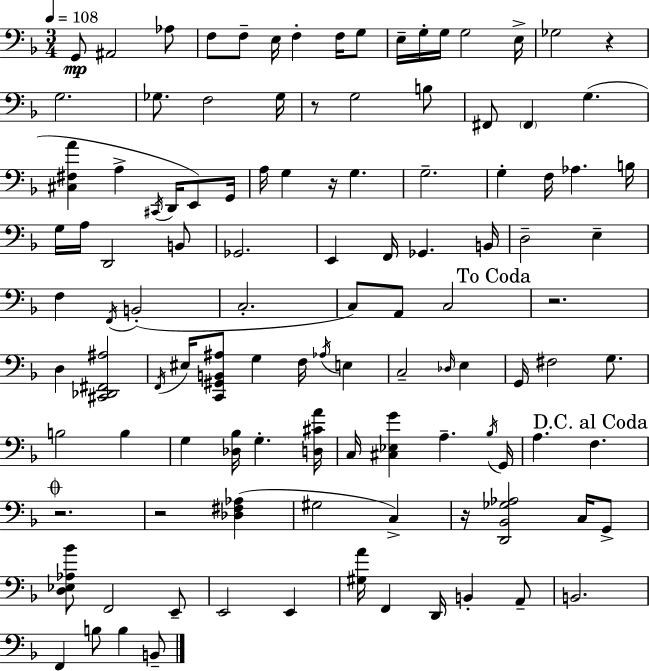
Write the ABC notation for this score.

X:1
T:
M:3/4
L:1/8
Q:1/4=108
K:Dm clef=bass
!mp!G,, ^A,,4 _A, | F, !tenuto!F, E,/2 .F,2 F,/2 G, | !tenuto!E,/2 .G,/2 G,/2 G,4 !accent!E,/2 | _G,4 z2 |
G,6 | _G,3/2 F,4 _G,/2 | z G,4 =B, | ^F,, ^F,,2 (G,3 |
[^C,^F,A]2 !accent!A,2 {/^C,,/2} D,,/2 E,,) G,,/2 | A,/2 G,2 z/2 G,3 | !tenuto!G,6 | .G,2 F,/2 _A,3 =B,/2 |
G,/2 A,/2 D,,4 =B,, | _G,,6 | E,,2 F,,/2 _G,,3 =B,,/2 | !tenuto!D,4 !tenuto!E,2 |
F,2 {/F,,/2} (.=B,,4 | .C,6 | C,) A,, C,4 "^To Coda"| z6 |
D,2 [^C,,_D,,^F,,^A,]4 | {/F,,/2} ^E,/2 [C,,^G,,=B,,^A,] =G,2 F,/2 {/_A,/2} =E,2 | !tenuto!C,4 {_D,/2} E,2 | G,,/2 ^F,4 G,3/2 |
=B,4 =B,2 | G,2 [_D,B,]/2 .G,3 [=D,^CA]/2 | C,/2 [^C,_E,G]2 !tenuto!A,3 {/B,/2} G,,/2 | A,3 F,3 "^D.C. al Coda"|
!coda!z6 | z4 ([_D,^F,_A,]2 | ^G,4 !accent!C,2) | z/2 [D,,B,,_G,_A,]4 C,/2 !accent!=G,, |
[D,_E,_A,B] F,,4 !tenuto!=E,, | E,,4 E,,2 | [^G,A]/2 F,,2 D,,/2 .=B,,2 !tenuto!A,, | =B,,6 |
F,,2 =B, =B,2 !tenuto!=B,, |]